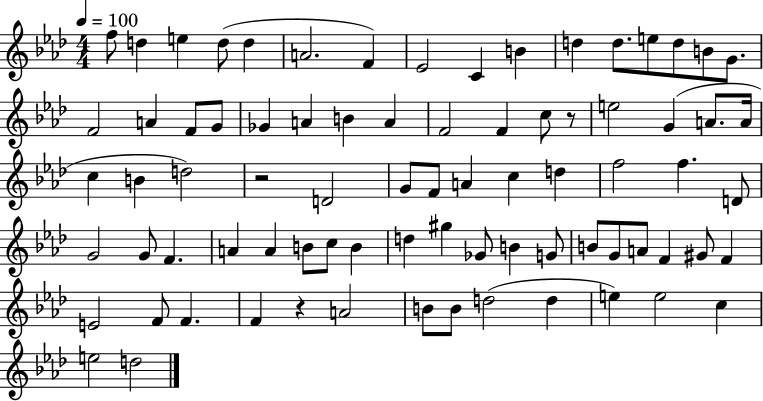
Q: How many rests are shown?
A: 3